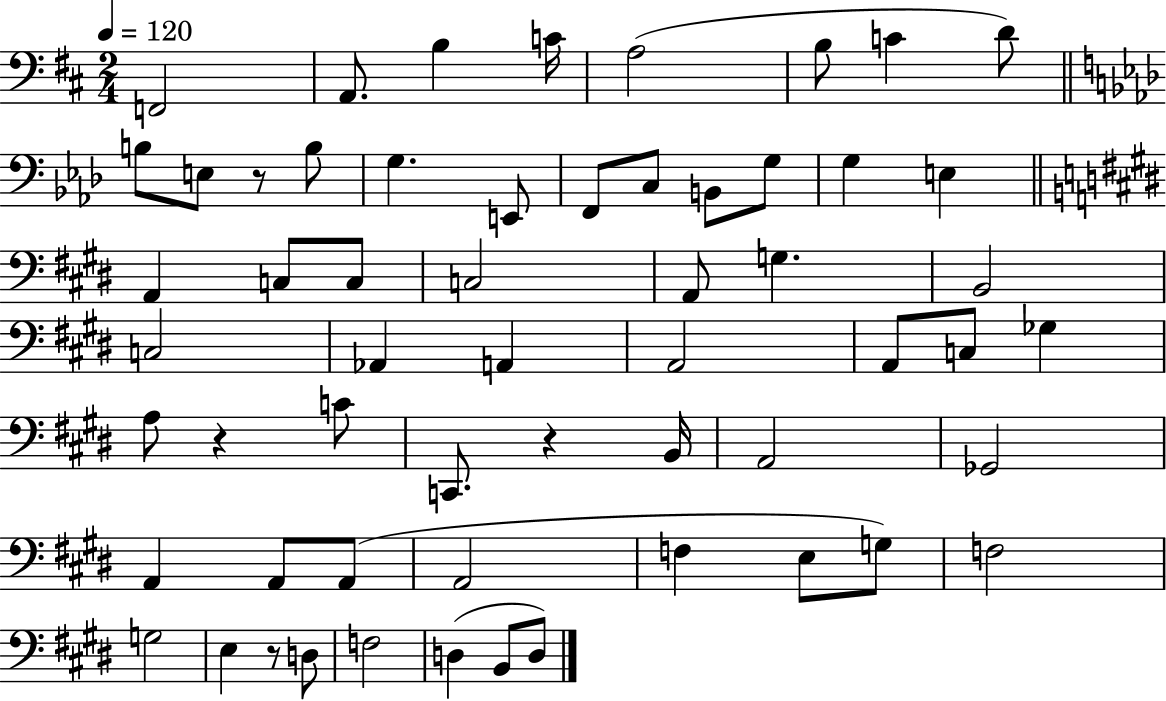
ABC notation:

X:1
T:
M:2/4
L:1/8
Q:1/4=120
K:D clef=bass
=F,,4 | A,,3/2 B,2 =C/2 | (A,4 | B, =C2 D) ||
K:Ab clef=bass
=B, =E, z =B, | G,3 =E,, | F,, C, =B,, G, | G,2 =E,2 ||
K:E clef=bass
A,,2 =C, =C, | =C,4 | A,, =G,3 | B,,4 |
=C,4 | _A,,2 =A,,2 | A,,4 | A,, =C, _G,2 |
A, z2 =C | =C,,3/2 z2 B,,/2 | A,,4 | _G,,4 |
A,,2 A,, (A,, | A,,4 | =F,2 E, =G,) | =F,4 |
=G,4 | E,2 z =D, | =F,4 | (=D,2 B,, =D,) |]